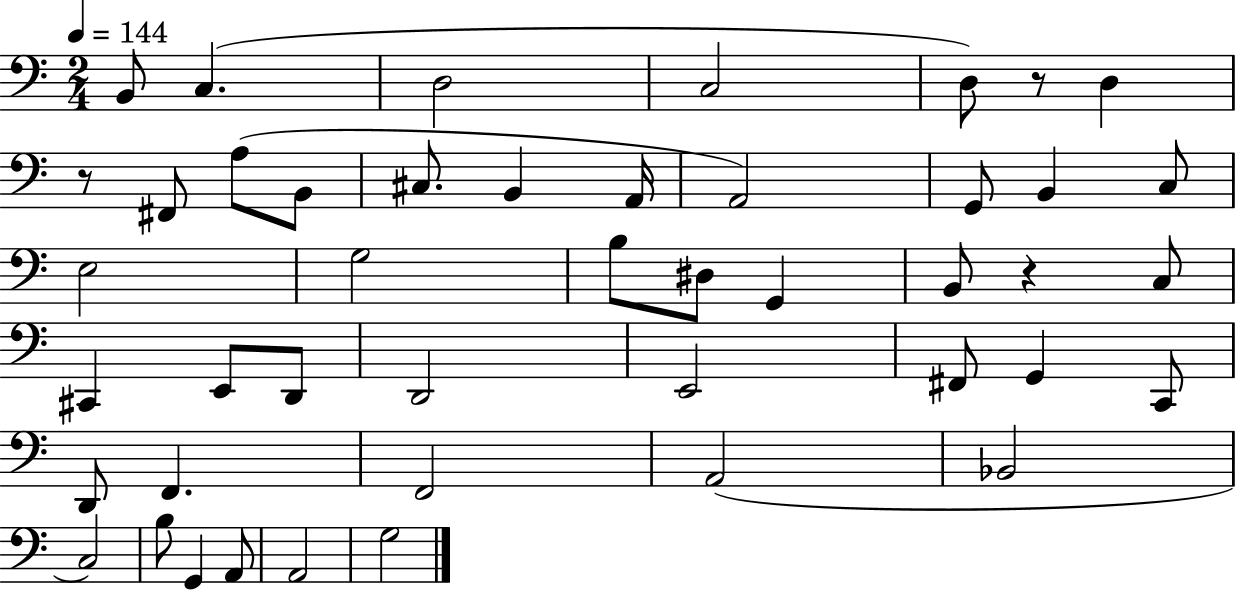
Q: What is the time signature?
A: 2/4